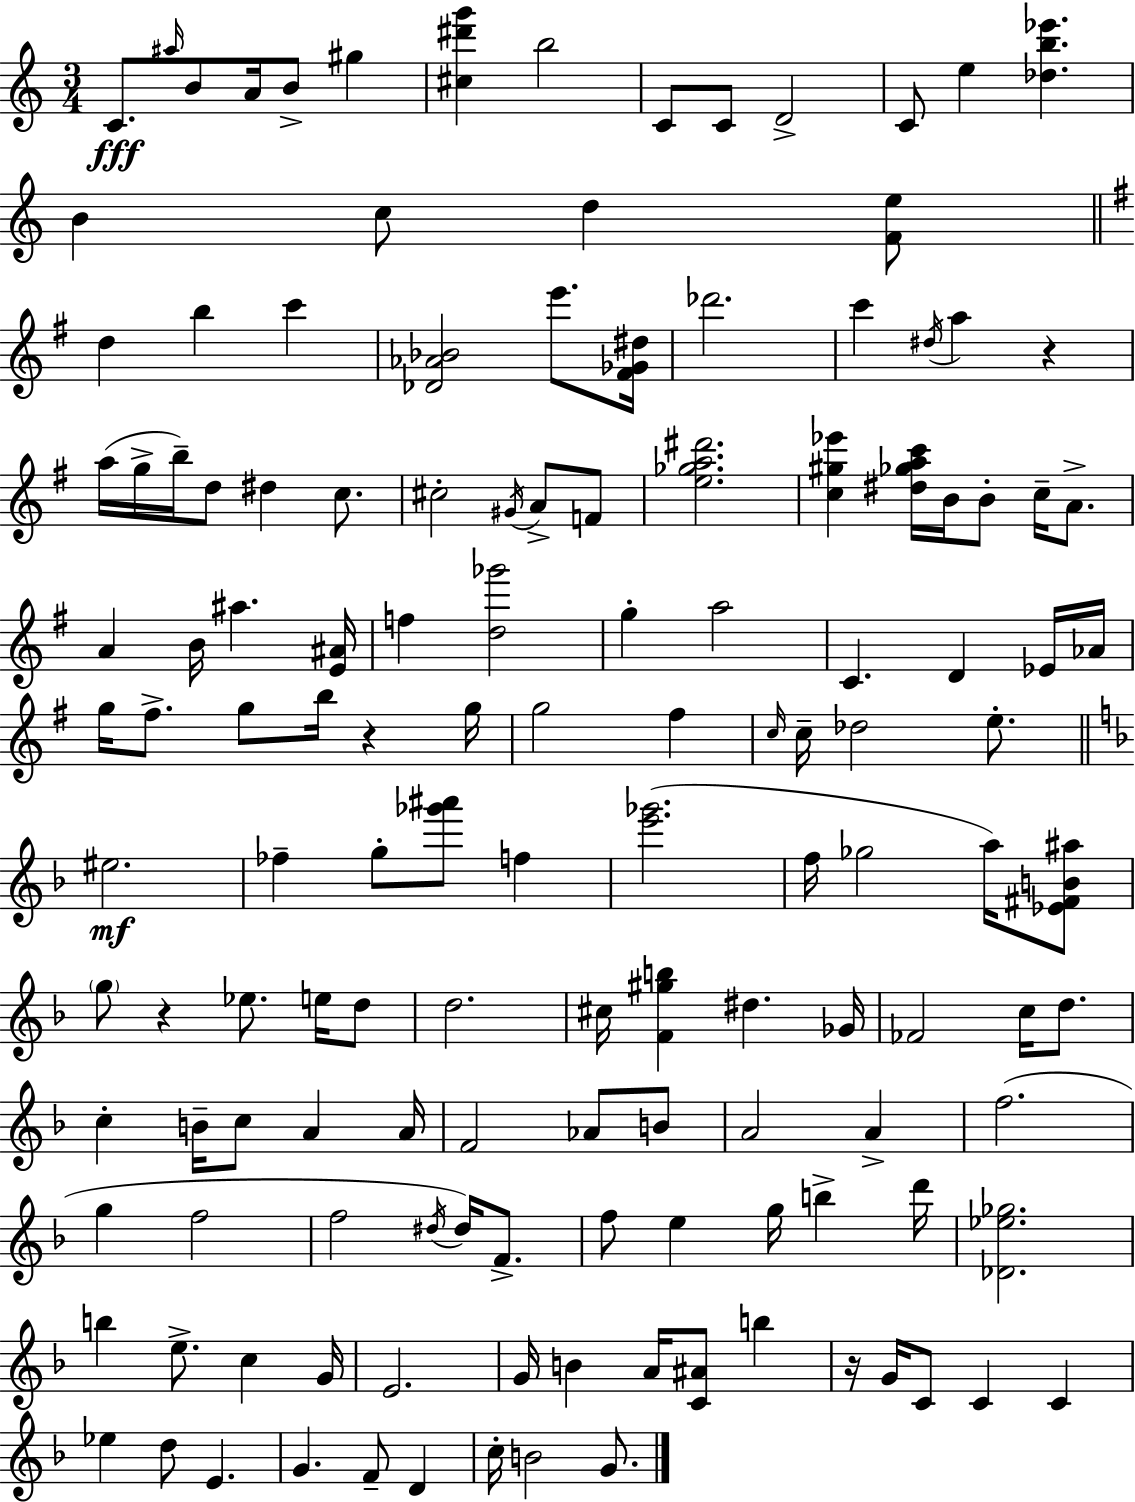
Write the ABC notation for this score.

X:1
T:
M:3/4
L:1/8
K:C
!fff!C3/2 {^a/2} B =A/2 !accent!B ^g2 | [^c^d'g']2 b4 | C C !accent!D4 | C e2 [_db_e']3 |
B2 c d2 [Fe] ||
K:G
d2 b2 c'2 | [_D_A_B]4 e'3/2 [F_G^d]/2 | _d'6 | c'2 {/^d/2} a2 z2 |
(a/2 !accent!g/2 !tenuto!b/2) d ^d2 c3/2 | .^c4 {/^G/2} !accent!A =F | [e_ga^d']6 | [c^g_e']2 [^d_gac']/2 B/2 .B !tenuto!c/2 !accent!A3/2 |
A2 B/2 ^a3 [E^A]/2 | =f2 [d_g']4 | .g2 a4 | C3 D2 _E/2 _A/2 |
g/2 !accent!f3/2 g b/2 z2 g/2 | g4 f2 | {c/2} !tenuto!c/2 _d4 .e3/2 ||
K:Dm
!mf!^e6 | !tenuto!_f2 .g [_g'^a'] =f2 | ([e'_g']6 | f/2 _g4 a/2) [_E^F=B^a] |
g z2 _e3/2 =e/2 d | d6 | ^c/2 [F^g=b]2 ^d3 _G/2 | _F4 c/2 d3/2 |
.c2 !tenuto!=B/2 c A2 A/2 | F4 _A =B | A4 !accent!A2 | (f6 |
g2 f4 | f4 {/^d/2} ^d/2) !accent!F3/2 | f e2 g/2 !accent!=b2 d'/2 | [_D_e_g]6 |
=b2 !accent!e3/2 c2 G/2 | E6 | G/2 =B2 A/2 [C^A] =b2 | z/2 G/2 C C2 C2 |
_e2 d =E3 | G3 !tenuto!F D2 | .c/2 =B4 G3/2 |]